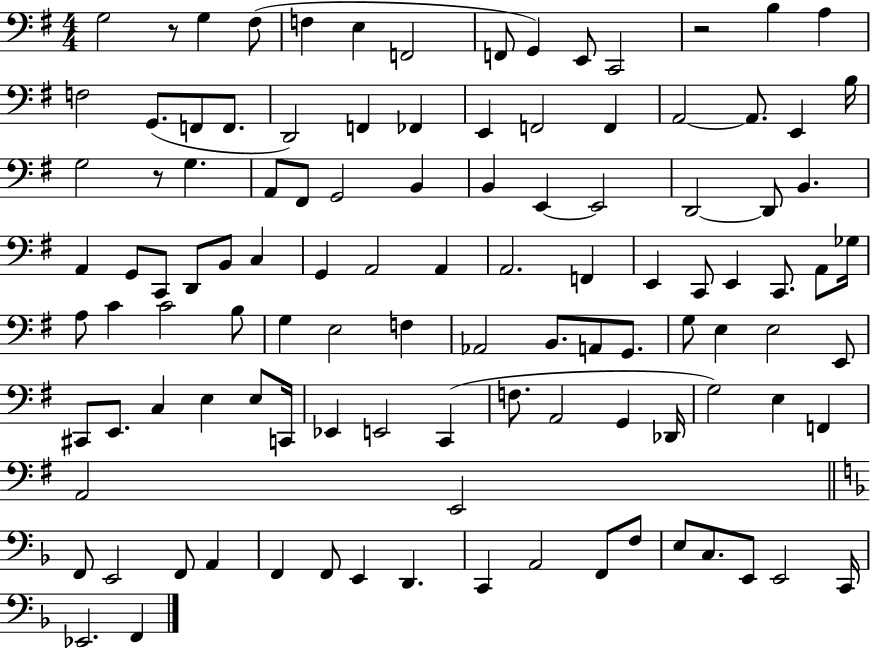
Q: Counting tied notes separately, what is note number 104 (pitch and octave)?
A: E2